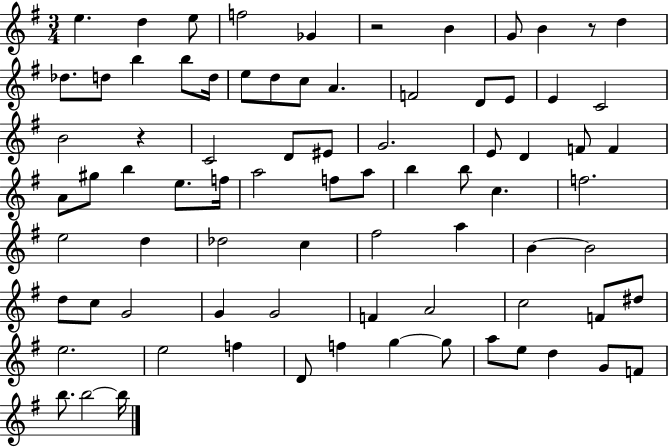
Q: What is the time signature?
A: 3/4